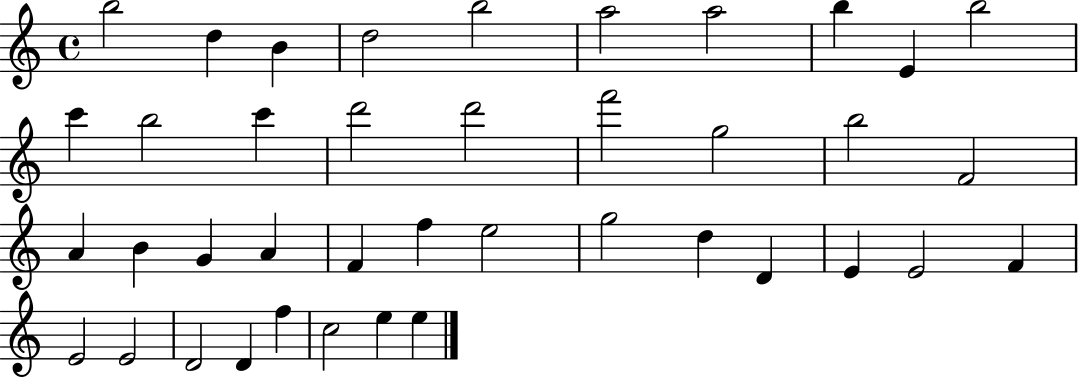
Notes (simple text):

B5/h D5/q B4/q D5/h B5/h A5/h A5/h B5/q E4/q B5/h C6/q B5/h C6/q D6/h D6/h F6/h G5/h B5/h F4/h A4/q B4/q G4/q A4/q F4/q F5/q E5/h G5/h D5/q D4/q E4/q E4/h F4/q E4/h E4/h D4/h D4/q F5/q C5/h E5/q E5/q